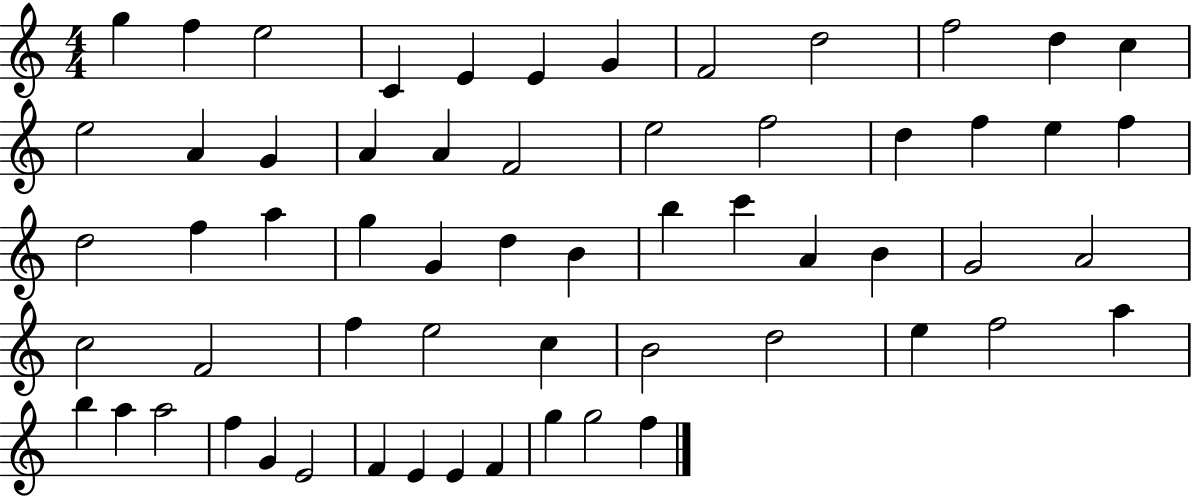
G5/q F5/q E5/h C4/q E4/q E4/q G4/q F4/h D5/h F5/h D5/q C5/q E5/h A4/q G4/q A4/q A4/q F4/h E5/h F5/h D5/q F5/q E5/q F5/q D5/h F5/q A5/q G5/q G4/q D5/q B4/q B5/q C6/q A4/q B4/q G4/h A4/h C5/h F4/h F5/q E5/h C5/q B4/h D5/h E5/q F5/h A5/q B5/q A5/q A5/h F5/q G4/q E4/h F4/q E4/q E4/q F4/q G5/q G5/h F5/q